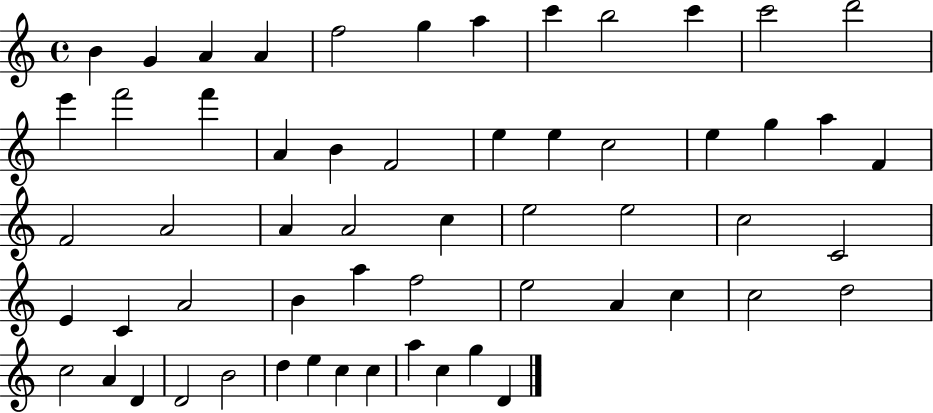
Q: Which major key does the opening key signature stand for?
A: C major